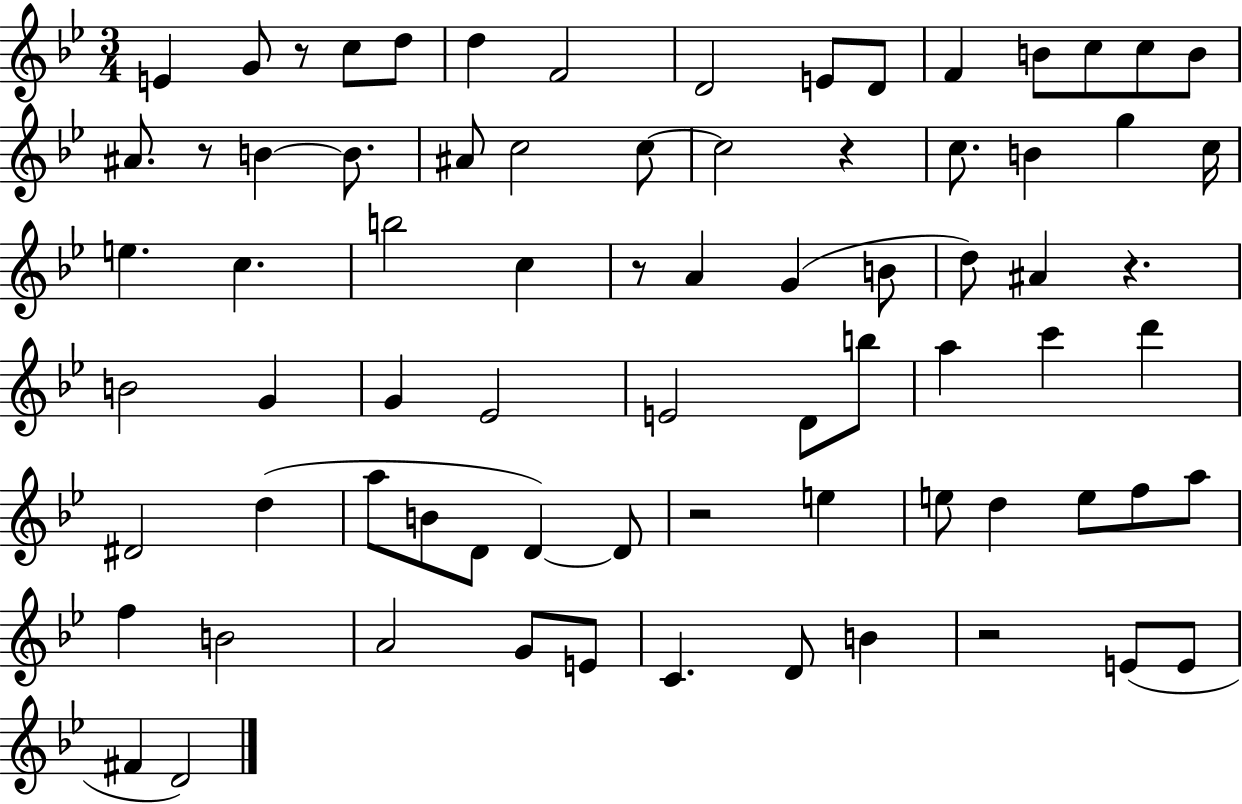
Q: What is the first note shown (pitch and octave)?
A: E4